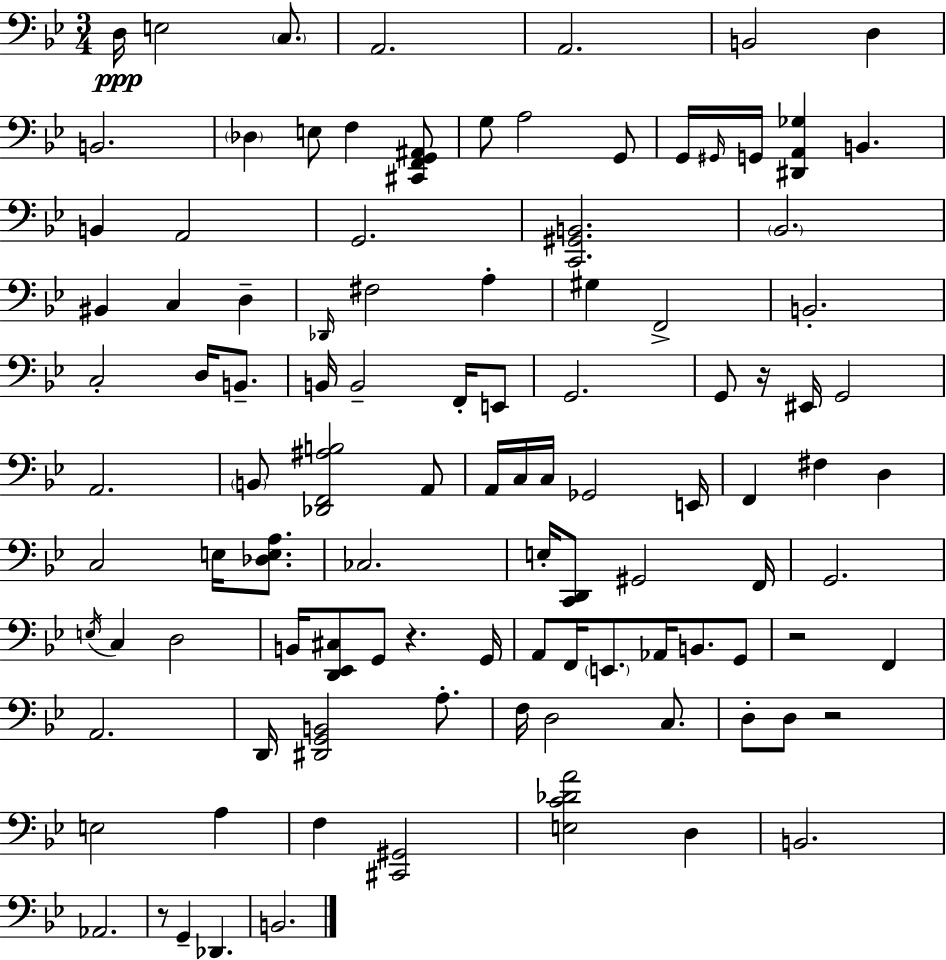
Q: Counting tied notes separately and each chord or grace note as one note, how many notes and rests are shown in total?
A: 105